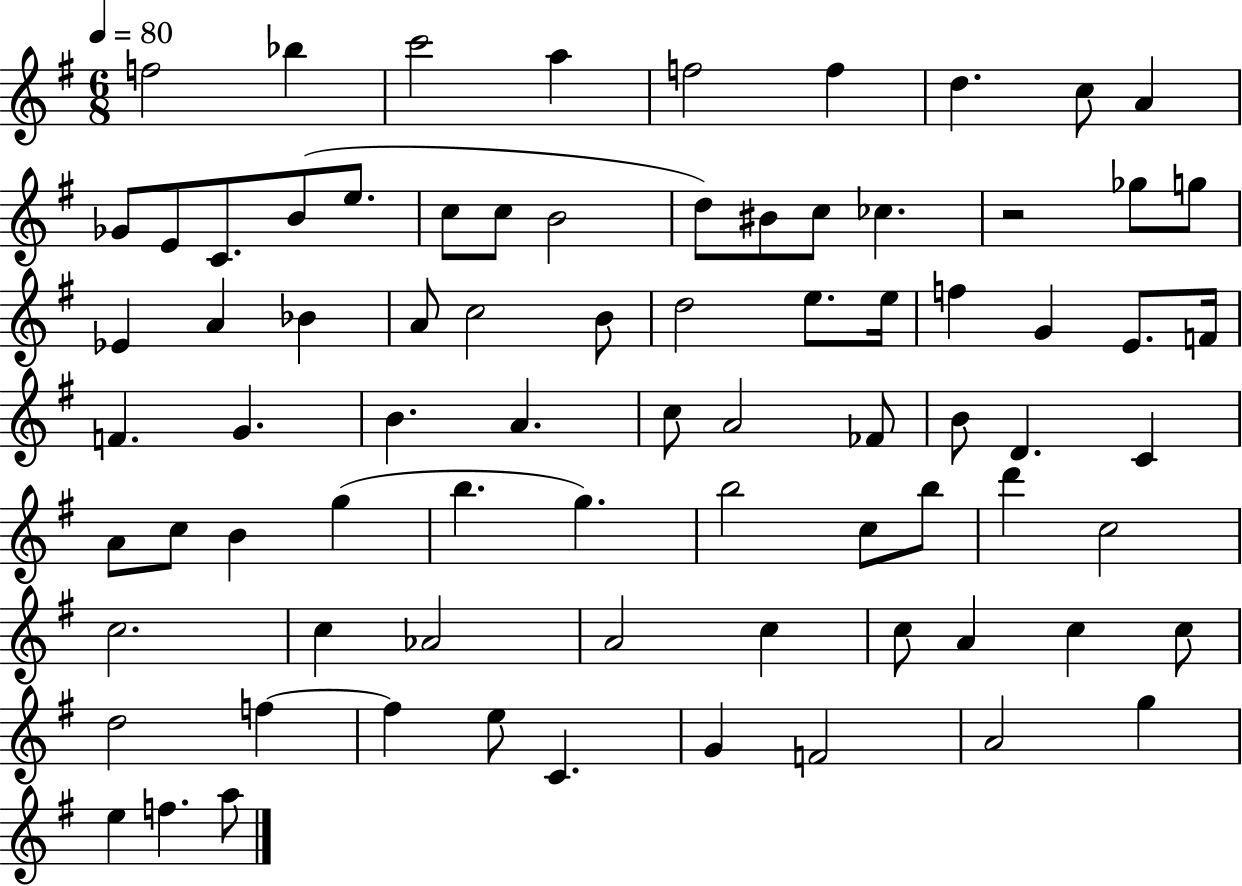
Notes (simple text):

F5/h Bb5/q C6/h A5/q F5/h F5/q D5/q. C5/e A4/q Gb4/e E4/e C4/e. B4/e E5/e. C5/e C5/e B4/h D5/e B#4/e C5/e Cb5/q. R/h Gb5/e G5/e Eb4/q A4/q Bb4/q A4/e C5/h B4/e D5/h E5/e. E5/s F5/q G4/q E4/e. F4/s F4/q. G4/q. B4/q. A4/q. C5/e A4/h Fb4/e B4/e D4/q. C4/q A4/e C5/e B4/q G5/q B5/q. G5/q. B5/h C5/e B5/e D6/q C5/h C5/h. C5/q Ab4/h A4/h C5/q C5/e A4/q C5/q C5/e D5/h F5/q F5/q E5/e C4/q. G4/q F4/h A4/h G5/q E5/q F5/q. A5/e